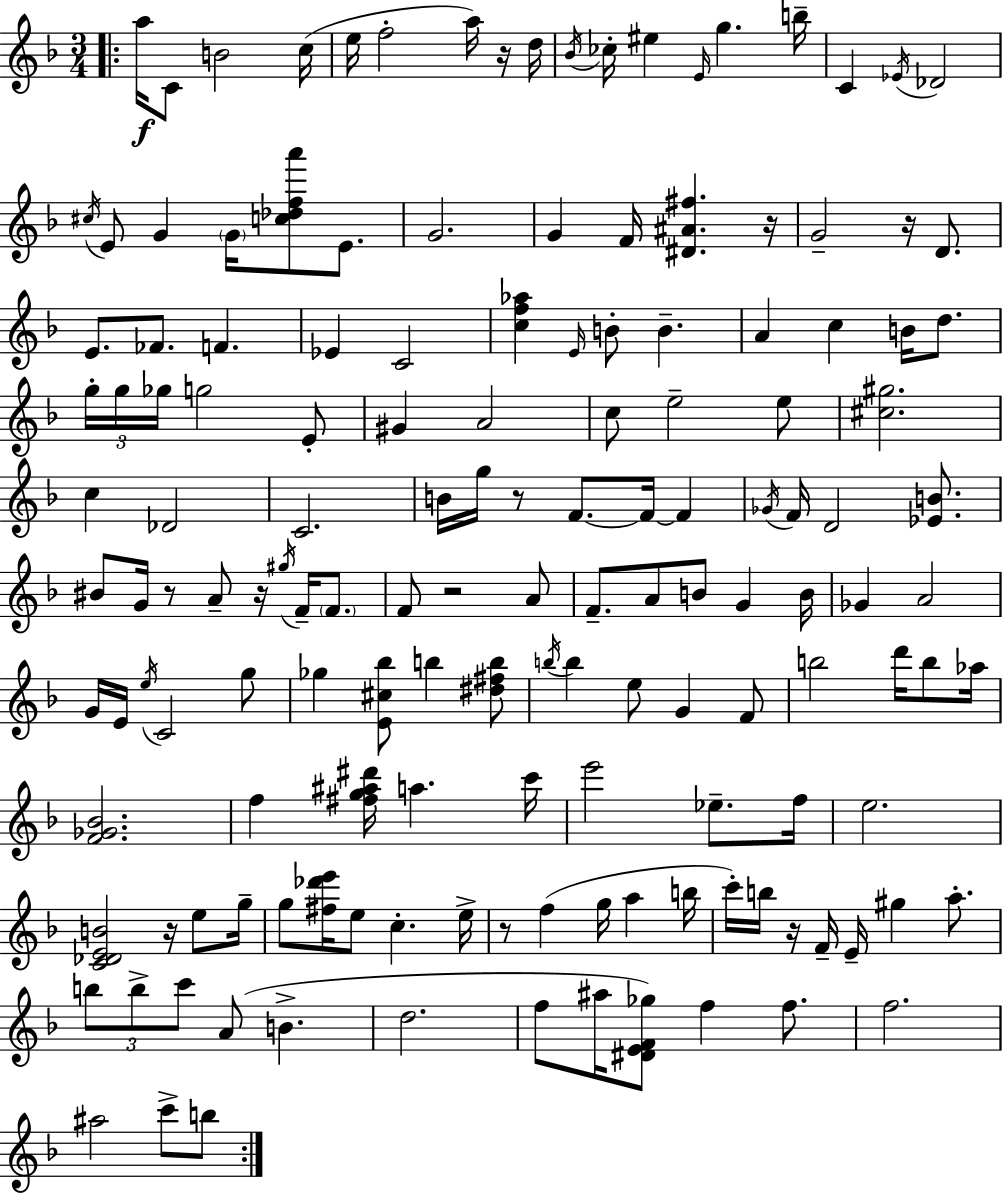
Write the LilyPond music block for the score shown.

{
  \clef treble
  \numericTimeSignature
  \time 3/4
  \key d \minor
  \repeat volta 2 { \bar ".|:" a''16\f c'8 b'2 c''16( | e''16 f''2-. a''16) r16 d''16 | \acciaccatura { bes'16 } ces''16-. eis''4 \grace { e'16 } g''4. b''16-- | c'4 \acciaccatura { ees'16 } des'2 | \break \acciaccatura { cis''16 } e'8 g'4 \parenthesize g'16 <c'' des'' f'' a'''>8 e'8. | g'2. | g'4 f'16 <dis' ais' fis''>4. r16 | g'2-- r16 d'8. | \break e'8. fes'8. f'4. | ees'4 c'2 | <c'' f'' aes''>4 \grace { e'16 } b'8-. b'4.-- | a'4 c''4 b'16 d''8. | \break \tuplet 3/2 { g''16-. g''16 ges''16 } g''2 e'8-. | gis'4 a'2 | c''8 e''2-- e''8 | <cis'' gis''>2. | \break c''4 des'2 | c'2. | b'16 g''16 r8 f'8.~ f'16~ f'4 | \acciaccatura { ges'16 } f'16 d'2 <ees' b'>8. | \break bis'8 g'16 r8 a'8-- r16 \acciaccatura { gis''16 } f'16-- \parenthesize f'8. | f'8 r2 a'8 | f'8.-- a'8 b'8 g'4 b'16 | ges'4 a'2 | \break g'16 e'16 \acciaccatura { e''16 } c'2 g''8 | ges''4 <e' cis'' bes''>8 b''4 <dis'' fis'' b''>8 | \acciaccatura { b''16 } b''4 e''8 g'4 f'8 | b''2 d'''16 b''8 aes''16 | \break <f' ges' bes'>2. | f''4 <fis'' g'' ais'' dis'''>16 a''4. c'''16 | e'''2 ees''8.-- f''16 | e''2. | \break <c' des' e' b'>2 r16 e''8 g''16-- | g''8 <fis'' des''' e'''>16 e''8 c''4.-. e''16-> | r8 f''4( g''16 a''4 b''16 | c'''16-.) b''16 r16 f'16-- e'16-- gis''4 a''8.-. | \break \tuplet 3/2 { b''8 b''8-> c'''8 } a'8( b'4.-> | d''2. | f''8 ais''16 <dis' e' f' ges''>8) f''4 f''8. | f''2. | \break ais''2 c'''8-> b''8 | }
}